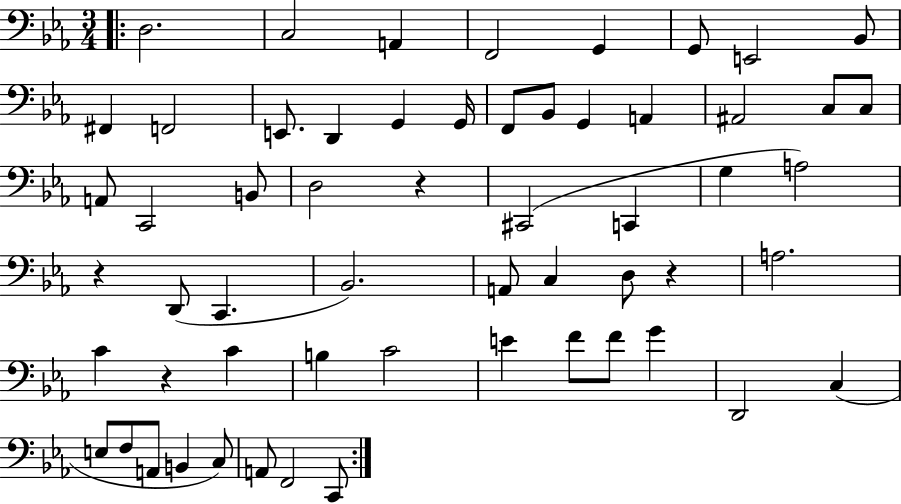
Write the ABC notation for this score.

X:1
T:
M:3/4
L:1/8
K:Eb clef=bass
|: D,6 | C,4 =A,,2 | F,,4 G,,2 | G,, =E,,4 B,, |
^F,,2 =F,,4 | =E,,3/2 D,,2 G,,2 G,,/2 | F,, B,, G,,2 =A,,2 | ^A,,4 C, C, |
=A,, C,,4 =B,, | D,4 z2 | (^C,,4 =C,,2 | G,2 =A,4) |
z2 (D,, C,,3 | B,,6) | =A,, C,2 D, z2 | =A,6 |
C2 z2 C2 | =B,2 C4 | =E2 F F G2 | D,,4 (C,2 |
=E, F, =A,, =B,,2 C,) | =A,, F,,4 C,, :|